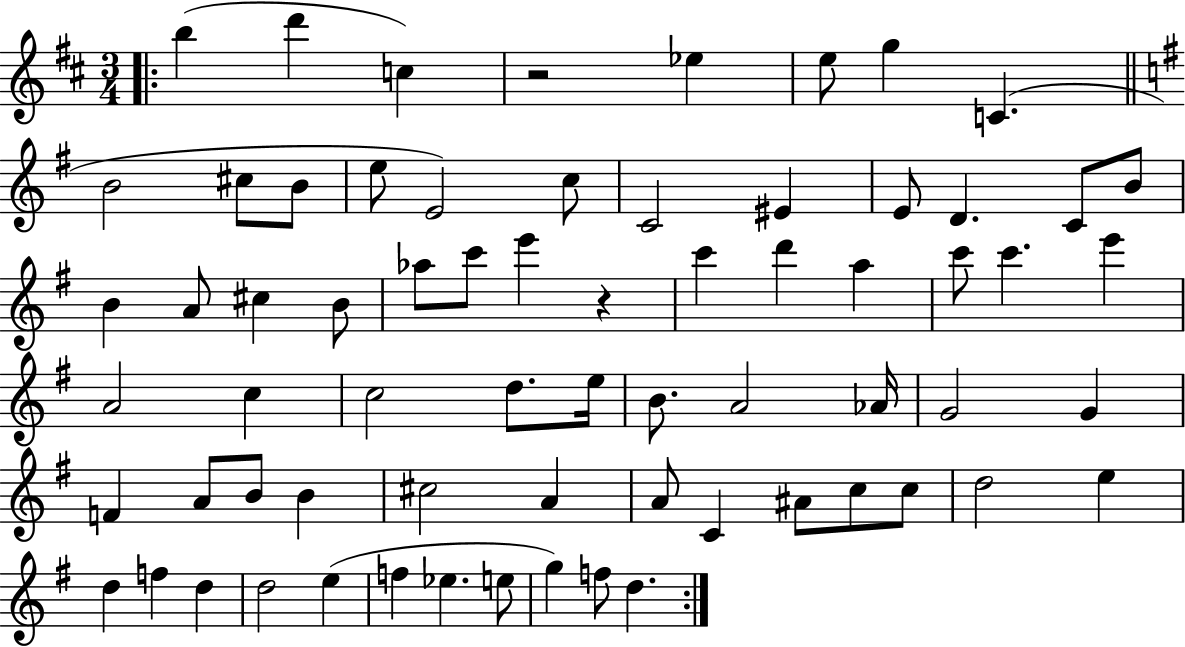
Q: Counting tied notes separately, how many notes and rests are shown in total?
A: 68